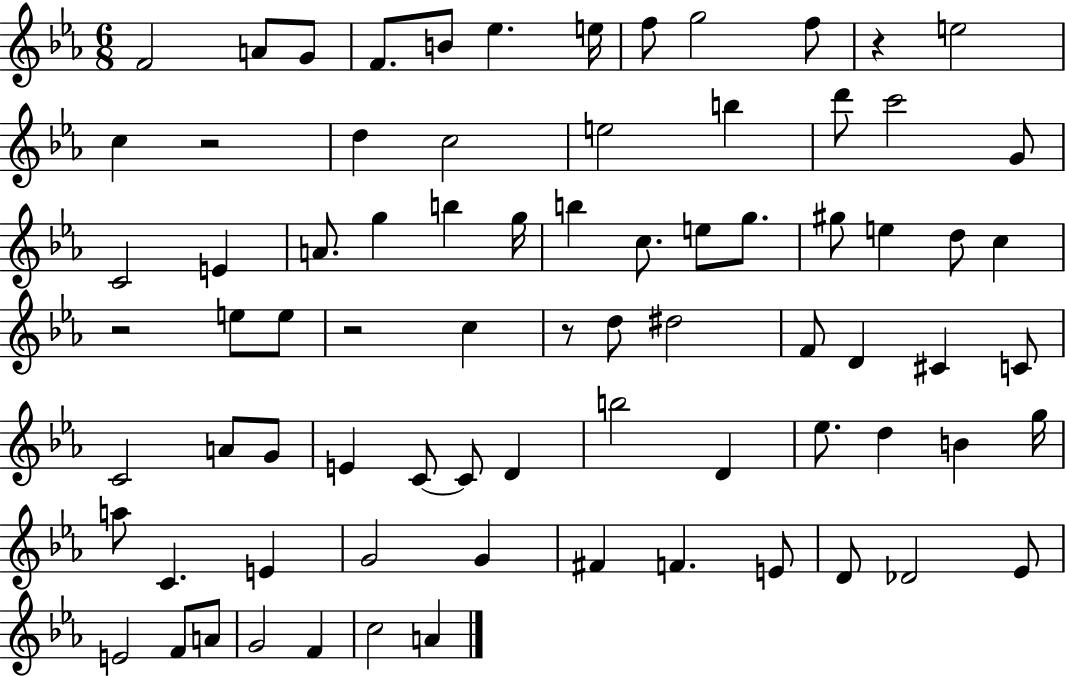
X:1
T:
M:6/8
L:1/8
K:Eb
F4 =A G | F3/2 =B e3 =e/2 | f g4 f | z2 =e4 |
c2 z4 | d2 c4 | =e4 =b2 | d' c'4 G |
C4 =E2 | =A3/2 g2 =b2 g/2 | =b2 c3/2 =e g3/2 | ^g =e2 d c2 |
z4 =e =e | z4 c2 | z d ^d4 | F D2 ^C2 =C |
C4 =A G | =E2 C- C D2 | =b4 D2 | e3/2 d2 =B2 g/2 |
=a C3 =E2 | G4 G2 | ^F2 =F3 =E | D _D4 E |
=E4 F =A | G4 F2 | c4 =A2 |]